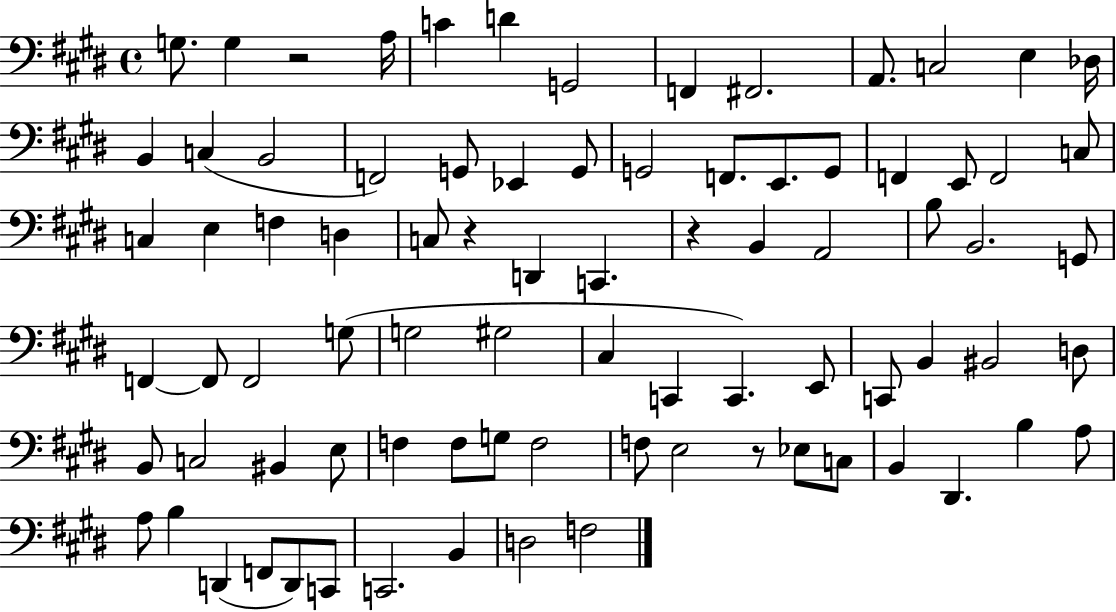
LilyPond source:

{
  \clef bass
  \time 4/4
  \defaultTimeSignature
  \key e \major
  g8. g4 r2 a16 | c'4 d'4 g,2 | f,4 fis,2. | a,8. c2 e4 des16 | \break b,4 c4( b,2 | f,2) g,8 ees,4 g,8 | g,2 f,8. e,8. g,8 | f,4 e,8 f,2 c8 | \break c4 e4 f4 d4 | c8 r4 d,4 c,4. | r4 b,4 a,2 | b8 b,2. g,8 | \break f,4~ f,8 f,2 g8( | g2 gis2 | cis4 c,4 c,4.) e,8 | c,8 b,4 bis,2 d8 | \break b,8 c2 bis,4 e8 | f4 f8 g8 f2 | f8 e2 r8 ees8 c8 | b,4 dis,4. b4 a8 | \break a8 b4 d,4( f,8 d,8) c,8 | c,2. b,4 | d2 f2 | \bar "|."
}